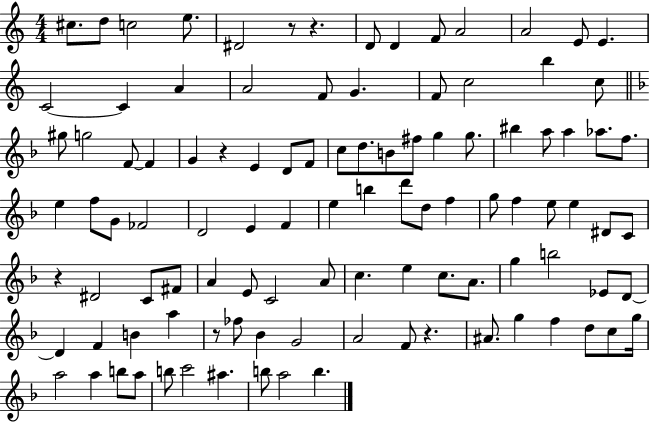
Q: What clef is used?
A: treble